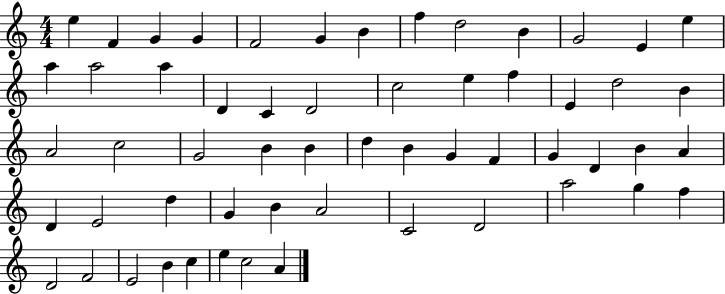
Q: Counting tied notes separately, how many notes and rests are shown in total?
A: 57